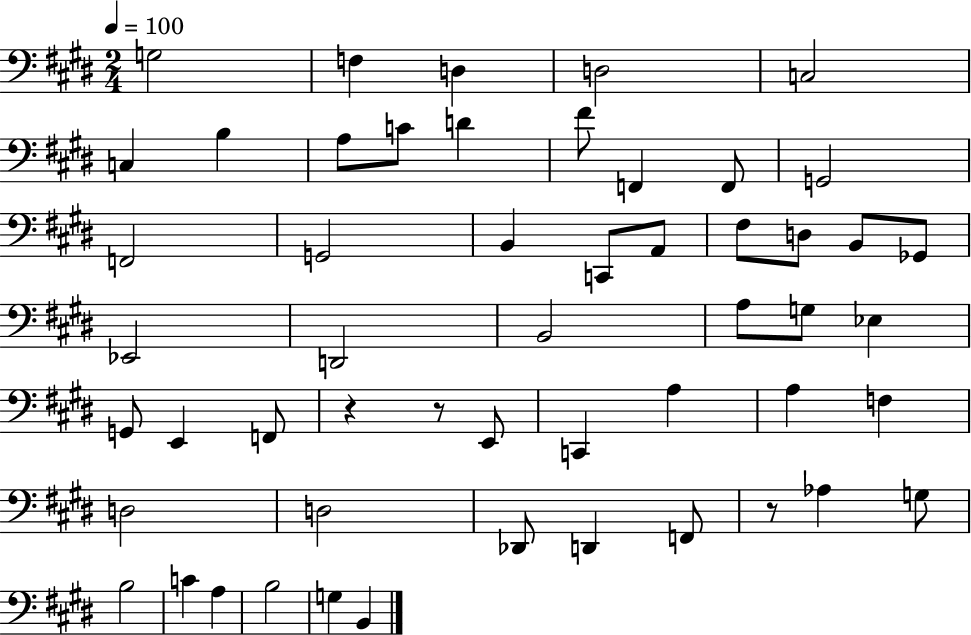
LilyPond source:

{
  \clef bass
  \numericTimeSignature
  \time 2/4
  \key e \major
  \tempo 4 = 100
  g2 | f4 d4 | d2 | c2 | \break c4 b4 | a8 c'8 d'4 | fis'8 f,4 f,8 | g,2 | \break f,2 | g,2 | b,4 c,8 a,8 | fis8 d8 b,8 ges,8 | \break ees,2 | d,2 | b,2 | a8 g8 ees4 | \break g,8 e,4 f,8 | r4 r8 e,8 | c,4 a4 | a4 f4 | \break d2 | d2 | des,8 d,4 f,8 | r8 aes4 g8 | \break b2 | c'4 a4 | b2 | g4 b,4 | \break \bar "|."
}